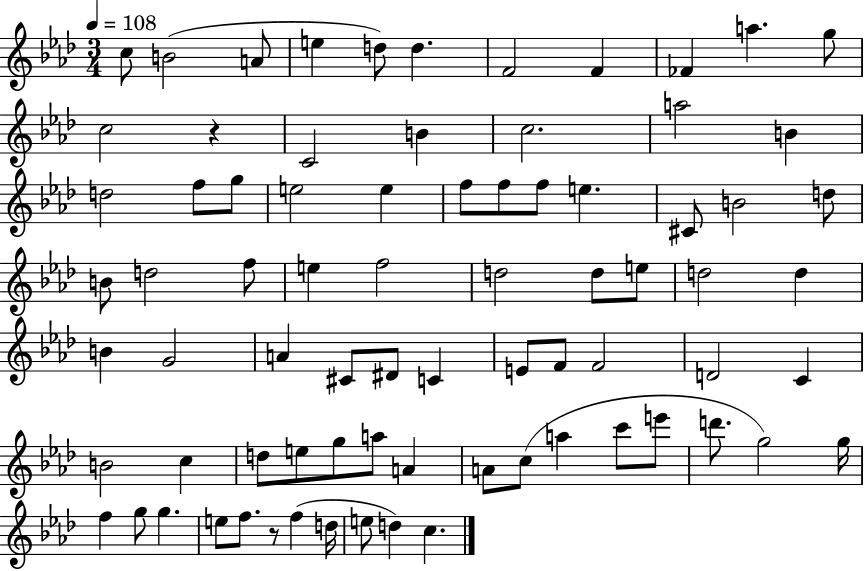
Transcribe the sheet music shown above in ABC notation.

X:1
T:
M:3/4
L:1/8
Q:1/4=108
K:Ab
c (=B4 =A | =e2 =d) =d3 | F4 F2 | _F2 =a3 g |
c4 z2 | C4 =B2 | c6 | =a4 =B2 |
=d4 f g | =e4 =e2 | f f f =e3 | ^C =B4 =d |
=B =d4 f | =e2 f4 | =d4 =d =e | =d4 =d2 |
=B2 G4 | =A2 ^C ^D =C2 | =E F F4 | =D4 C2 |
=B4 c2 | =d =e g =a =A2 | =A (c =a2 c' =e' | =d'3/2 g4) g/2 |
f2 g g3 | =e f3/2 z (f2 =d/2 | =e =d2) c3 |]